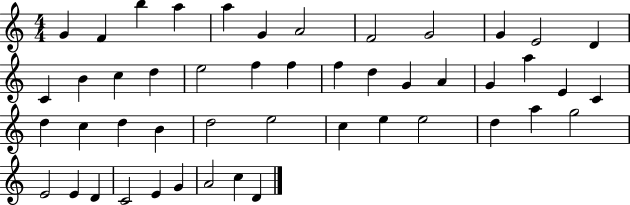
G4/q F4/q B5/q A5/q A5/q G4/q A4/h F4/h G4/h G4/q E4/h D4/q C4/q B4/q C5/q D5/q E5/h F5/q F5/q F5/q D5/q G4/q A4/q G4/q A5/q E4/q C4/q D5/q C5/q D5/q B4/q D5/h E5/h C5/q E5/q E5/h D5/q A5/q G5/h E4/h E4/q D4/q C4/h E4/q G4/q A4/h C5/q D4/q